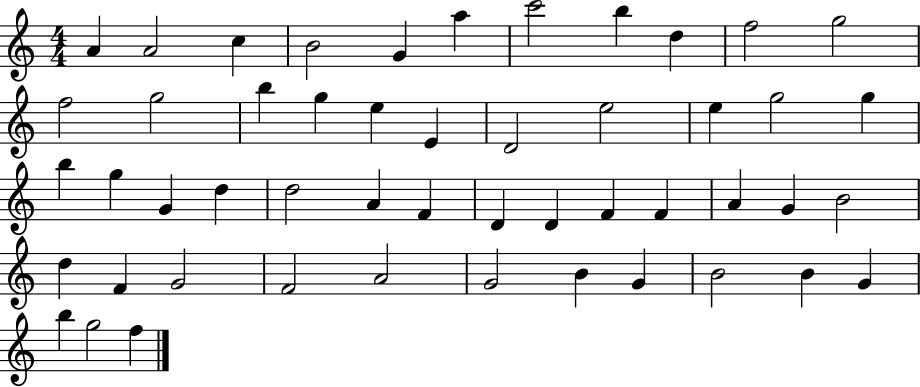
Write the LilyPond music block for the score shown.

{
  \clef treble
  \numericTimeSignature
  \time 4/4
  \key c \major
  a'4 a'2 c''4 | b'2 g'4 a''4 | c'''2 b''4 d''4 | f''2 g''2 | \break f''2 g''2 | b''4 g''4 e''4 e'4 | d'2 e''2 | e''4 g''2 g''4 | \break b''4 g''4 g'4 d''4 | d''2 a'4 f'4 | d'4 d'4 f'4 f'4 | a'4 g'4 b'2 | \break d''4 f'4 g'2 | f'2 a'2 | g'2 b'4 g'4 | b'2 b'4 g'4 | \break b''4 g''2 f''4 | \bar "|."
}